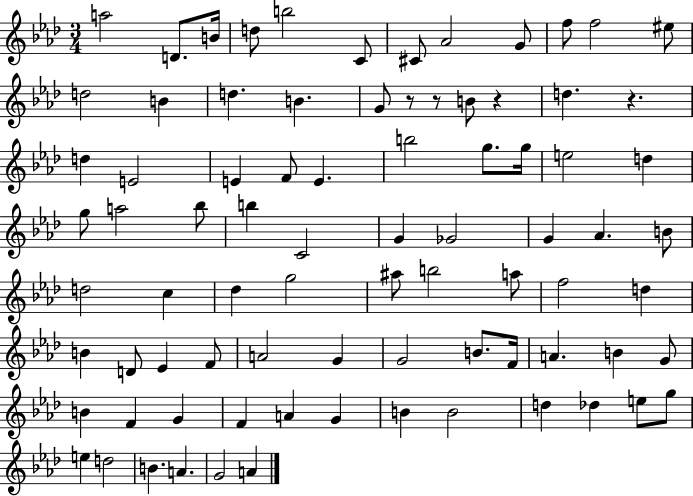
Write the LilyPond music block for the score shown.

{
  \clef treble
  \numericTimeSignature
  \time 3/4
  \key aes \major
  a''2 d'8. b'16 | d''8 b''2 c'8 | cis'8 aes'2 g'8 | f''8 f''2 eis''8 | \break d''2 b'4 | d''4. b'4. | g'8 r8 r8 b'8 r4 | d''4. r4. | \break d''4 e'2 | e'4 f'8 e'4. | b''2 g''8. g''16 | e''2 d''4 | \break g''8 a''2 bes''8 | b''4 c'2 | g'4 ges'2 | g'4 aes'4. b'8 | \break d''2 c''4 | des''4 g''2 | ais''8 b''2 a''8 | f''2 d''4 | \break b'4 d'8 ees'4 f'8 | a'2 g'4 | g'2 b'8. f'16 | a'4. b'4 g'8 | \break b'4 f'4 g'4 | f'4 a'4 g'4 | b'4 b'2 | d''4 des''4 e''8 g''8 | \break e''4 d''2 | b'4. a'4. | g'2 a'4 | \bar "|."
}